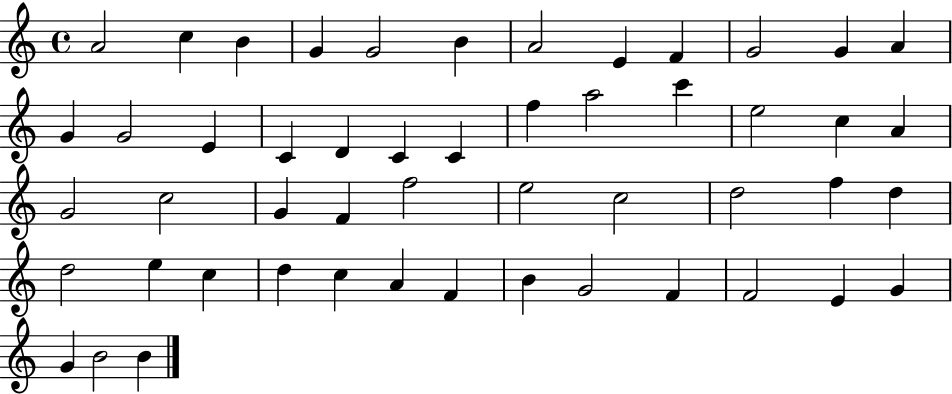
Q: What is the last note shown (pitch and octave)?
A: B4